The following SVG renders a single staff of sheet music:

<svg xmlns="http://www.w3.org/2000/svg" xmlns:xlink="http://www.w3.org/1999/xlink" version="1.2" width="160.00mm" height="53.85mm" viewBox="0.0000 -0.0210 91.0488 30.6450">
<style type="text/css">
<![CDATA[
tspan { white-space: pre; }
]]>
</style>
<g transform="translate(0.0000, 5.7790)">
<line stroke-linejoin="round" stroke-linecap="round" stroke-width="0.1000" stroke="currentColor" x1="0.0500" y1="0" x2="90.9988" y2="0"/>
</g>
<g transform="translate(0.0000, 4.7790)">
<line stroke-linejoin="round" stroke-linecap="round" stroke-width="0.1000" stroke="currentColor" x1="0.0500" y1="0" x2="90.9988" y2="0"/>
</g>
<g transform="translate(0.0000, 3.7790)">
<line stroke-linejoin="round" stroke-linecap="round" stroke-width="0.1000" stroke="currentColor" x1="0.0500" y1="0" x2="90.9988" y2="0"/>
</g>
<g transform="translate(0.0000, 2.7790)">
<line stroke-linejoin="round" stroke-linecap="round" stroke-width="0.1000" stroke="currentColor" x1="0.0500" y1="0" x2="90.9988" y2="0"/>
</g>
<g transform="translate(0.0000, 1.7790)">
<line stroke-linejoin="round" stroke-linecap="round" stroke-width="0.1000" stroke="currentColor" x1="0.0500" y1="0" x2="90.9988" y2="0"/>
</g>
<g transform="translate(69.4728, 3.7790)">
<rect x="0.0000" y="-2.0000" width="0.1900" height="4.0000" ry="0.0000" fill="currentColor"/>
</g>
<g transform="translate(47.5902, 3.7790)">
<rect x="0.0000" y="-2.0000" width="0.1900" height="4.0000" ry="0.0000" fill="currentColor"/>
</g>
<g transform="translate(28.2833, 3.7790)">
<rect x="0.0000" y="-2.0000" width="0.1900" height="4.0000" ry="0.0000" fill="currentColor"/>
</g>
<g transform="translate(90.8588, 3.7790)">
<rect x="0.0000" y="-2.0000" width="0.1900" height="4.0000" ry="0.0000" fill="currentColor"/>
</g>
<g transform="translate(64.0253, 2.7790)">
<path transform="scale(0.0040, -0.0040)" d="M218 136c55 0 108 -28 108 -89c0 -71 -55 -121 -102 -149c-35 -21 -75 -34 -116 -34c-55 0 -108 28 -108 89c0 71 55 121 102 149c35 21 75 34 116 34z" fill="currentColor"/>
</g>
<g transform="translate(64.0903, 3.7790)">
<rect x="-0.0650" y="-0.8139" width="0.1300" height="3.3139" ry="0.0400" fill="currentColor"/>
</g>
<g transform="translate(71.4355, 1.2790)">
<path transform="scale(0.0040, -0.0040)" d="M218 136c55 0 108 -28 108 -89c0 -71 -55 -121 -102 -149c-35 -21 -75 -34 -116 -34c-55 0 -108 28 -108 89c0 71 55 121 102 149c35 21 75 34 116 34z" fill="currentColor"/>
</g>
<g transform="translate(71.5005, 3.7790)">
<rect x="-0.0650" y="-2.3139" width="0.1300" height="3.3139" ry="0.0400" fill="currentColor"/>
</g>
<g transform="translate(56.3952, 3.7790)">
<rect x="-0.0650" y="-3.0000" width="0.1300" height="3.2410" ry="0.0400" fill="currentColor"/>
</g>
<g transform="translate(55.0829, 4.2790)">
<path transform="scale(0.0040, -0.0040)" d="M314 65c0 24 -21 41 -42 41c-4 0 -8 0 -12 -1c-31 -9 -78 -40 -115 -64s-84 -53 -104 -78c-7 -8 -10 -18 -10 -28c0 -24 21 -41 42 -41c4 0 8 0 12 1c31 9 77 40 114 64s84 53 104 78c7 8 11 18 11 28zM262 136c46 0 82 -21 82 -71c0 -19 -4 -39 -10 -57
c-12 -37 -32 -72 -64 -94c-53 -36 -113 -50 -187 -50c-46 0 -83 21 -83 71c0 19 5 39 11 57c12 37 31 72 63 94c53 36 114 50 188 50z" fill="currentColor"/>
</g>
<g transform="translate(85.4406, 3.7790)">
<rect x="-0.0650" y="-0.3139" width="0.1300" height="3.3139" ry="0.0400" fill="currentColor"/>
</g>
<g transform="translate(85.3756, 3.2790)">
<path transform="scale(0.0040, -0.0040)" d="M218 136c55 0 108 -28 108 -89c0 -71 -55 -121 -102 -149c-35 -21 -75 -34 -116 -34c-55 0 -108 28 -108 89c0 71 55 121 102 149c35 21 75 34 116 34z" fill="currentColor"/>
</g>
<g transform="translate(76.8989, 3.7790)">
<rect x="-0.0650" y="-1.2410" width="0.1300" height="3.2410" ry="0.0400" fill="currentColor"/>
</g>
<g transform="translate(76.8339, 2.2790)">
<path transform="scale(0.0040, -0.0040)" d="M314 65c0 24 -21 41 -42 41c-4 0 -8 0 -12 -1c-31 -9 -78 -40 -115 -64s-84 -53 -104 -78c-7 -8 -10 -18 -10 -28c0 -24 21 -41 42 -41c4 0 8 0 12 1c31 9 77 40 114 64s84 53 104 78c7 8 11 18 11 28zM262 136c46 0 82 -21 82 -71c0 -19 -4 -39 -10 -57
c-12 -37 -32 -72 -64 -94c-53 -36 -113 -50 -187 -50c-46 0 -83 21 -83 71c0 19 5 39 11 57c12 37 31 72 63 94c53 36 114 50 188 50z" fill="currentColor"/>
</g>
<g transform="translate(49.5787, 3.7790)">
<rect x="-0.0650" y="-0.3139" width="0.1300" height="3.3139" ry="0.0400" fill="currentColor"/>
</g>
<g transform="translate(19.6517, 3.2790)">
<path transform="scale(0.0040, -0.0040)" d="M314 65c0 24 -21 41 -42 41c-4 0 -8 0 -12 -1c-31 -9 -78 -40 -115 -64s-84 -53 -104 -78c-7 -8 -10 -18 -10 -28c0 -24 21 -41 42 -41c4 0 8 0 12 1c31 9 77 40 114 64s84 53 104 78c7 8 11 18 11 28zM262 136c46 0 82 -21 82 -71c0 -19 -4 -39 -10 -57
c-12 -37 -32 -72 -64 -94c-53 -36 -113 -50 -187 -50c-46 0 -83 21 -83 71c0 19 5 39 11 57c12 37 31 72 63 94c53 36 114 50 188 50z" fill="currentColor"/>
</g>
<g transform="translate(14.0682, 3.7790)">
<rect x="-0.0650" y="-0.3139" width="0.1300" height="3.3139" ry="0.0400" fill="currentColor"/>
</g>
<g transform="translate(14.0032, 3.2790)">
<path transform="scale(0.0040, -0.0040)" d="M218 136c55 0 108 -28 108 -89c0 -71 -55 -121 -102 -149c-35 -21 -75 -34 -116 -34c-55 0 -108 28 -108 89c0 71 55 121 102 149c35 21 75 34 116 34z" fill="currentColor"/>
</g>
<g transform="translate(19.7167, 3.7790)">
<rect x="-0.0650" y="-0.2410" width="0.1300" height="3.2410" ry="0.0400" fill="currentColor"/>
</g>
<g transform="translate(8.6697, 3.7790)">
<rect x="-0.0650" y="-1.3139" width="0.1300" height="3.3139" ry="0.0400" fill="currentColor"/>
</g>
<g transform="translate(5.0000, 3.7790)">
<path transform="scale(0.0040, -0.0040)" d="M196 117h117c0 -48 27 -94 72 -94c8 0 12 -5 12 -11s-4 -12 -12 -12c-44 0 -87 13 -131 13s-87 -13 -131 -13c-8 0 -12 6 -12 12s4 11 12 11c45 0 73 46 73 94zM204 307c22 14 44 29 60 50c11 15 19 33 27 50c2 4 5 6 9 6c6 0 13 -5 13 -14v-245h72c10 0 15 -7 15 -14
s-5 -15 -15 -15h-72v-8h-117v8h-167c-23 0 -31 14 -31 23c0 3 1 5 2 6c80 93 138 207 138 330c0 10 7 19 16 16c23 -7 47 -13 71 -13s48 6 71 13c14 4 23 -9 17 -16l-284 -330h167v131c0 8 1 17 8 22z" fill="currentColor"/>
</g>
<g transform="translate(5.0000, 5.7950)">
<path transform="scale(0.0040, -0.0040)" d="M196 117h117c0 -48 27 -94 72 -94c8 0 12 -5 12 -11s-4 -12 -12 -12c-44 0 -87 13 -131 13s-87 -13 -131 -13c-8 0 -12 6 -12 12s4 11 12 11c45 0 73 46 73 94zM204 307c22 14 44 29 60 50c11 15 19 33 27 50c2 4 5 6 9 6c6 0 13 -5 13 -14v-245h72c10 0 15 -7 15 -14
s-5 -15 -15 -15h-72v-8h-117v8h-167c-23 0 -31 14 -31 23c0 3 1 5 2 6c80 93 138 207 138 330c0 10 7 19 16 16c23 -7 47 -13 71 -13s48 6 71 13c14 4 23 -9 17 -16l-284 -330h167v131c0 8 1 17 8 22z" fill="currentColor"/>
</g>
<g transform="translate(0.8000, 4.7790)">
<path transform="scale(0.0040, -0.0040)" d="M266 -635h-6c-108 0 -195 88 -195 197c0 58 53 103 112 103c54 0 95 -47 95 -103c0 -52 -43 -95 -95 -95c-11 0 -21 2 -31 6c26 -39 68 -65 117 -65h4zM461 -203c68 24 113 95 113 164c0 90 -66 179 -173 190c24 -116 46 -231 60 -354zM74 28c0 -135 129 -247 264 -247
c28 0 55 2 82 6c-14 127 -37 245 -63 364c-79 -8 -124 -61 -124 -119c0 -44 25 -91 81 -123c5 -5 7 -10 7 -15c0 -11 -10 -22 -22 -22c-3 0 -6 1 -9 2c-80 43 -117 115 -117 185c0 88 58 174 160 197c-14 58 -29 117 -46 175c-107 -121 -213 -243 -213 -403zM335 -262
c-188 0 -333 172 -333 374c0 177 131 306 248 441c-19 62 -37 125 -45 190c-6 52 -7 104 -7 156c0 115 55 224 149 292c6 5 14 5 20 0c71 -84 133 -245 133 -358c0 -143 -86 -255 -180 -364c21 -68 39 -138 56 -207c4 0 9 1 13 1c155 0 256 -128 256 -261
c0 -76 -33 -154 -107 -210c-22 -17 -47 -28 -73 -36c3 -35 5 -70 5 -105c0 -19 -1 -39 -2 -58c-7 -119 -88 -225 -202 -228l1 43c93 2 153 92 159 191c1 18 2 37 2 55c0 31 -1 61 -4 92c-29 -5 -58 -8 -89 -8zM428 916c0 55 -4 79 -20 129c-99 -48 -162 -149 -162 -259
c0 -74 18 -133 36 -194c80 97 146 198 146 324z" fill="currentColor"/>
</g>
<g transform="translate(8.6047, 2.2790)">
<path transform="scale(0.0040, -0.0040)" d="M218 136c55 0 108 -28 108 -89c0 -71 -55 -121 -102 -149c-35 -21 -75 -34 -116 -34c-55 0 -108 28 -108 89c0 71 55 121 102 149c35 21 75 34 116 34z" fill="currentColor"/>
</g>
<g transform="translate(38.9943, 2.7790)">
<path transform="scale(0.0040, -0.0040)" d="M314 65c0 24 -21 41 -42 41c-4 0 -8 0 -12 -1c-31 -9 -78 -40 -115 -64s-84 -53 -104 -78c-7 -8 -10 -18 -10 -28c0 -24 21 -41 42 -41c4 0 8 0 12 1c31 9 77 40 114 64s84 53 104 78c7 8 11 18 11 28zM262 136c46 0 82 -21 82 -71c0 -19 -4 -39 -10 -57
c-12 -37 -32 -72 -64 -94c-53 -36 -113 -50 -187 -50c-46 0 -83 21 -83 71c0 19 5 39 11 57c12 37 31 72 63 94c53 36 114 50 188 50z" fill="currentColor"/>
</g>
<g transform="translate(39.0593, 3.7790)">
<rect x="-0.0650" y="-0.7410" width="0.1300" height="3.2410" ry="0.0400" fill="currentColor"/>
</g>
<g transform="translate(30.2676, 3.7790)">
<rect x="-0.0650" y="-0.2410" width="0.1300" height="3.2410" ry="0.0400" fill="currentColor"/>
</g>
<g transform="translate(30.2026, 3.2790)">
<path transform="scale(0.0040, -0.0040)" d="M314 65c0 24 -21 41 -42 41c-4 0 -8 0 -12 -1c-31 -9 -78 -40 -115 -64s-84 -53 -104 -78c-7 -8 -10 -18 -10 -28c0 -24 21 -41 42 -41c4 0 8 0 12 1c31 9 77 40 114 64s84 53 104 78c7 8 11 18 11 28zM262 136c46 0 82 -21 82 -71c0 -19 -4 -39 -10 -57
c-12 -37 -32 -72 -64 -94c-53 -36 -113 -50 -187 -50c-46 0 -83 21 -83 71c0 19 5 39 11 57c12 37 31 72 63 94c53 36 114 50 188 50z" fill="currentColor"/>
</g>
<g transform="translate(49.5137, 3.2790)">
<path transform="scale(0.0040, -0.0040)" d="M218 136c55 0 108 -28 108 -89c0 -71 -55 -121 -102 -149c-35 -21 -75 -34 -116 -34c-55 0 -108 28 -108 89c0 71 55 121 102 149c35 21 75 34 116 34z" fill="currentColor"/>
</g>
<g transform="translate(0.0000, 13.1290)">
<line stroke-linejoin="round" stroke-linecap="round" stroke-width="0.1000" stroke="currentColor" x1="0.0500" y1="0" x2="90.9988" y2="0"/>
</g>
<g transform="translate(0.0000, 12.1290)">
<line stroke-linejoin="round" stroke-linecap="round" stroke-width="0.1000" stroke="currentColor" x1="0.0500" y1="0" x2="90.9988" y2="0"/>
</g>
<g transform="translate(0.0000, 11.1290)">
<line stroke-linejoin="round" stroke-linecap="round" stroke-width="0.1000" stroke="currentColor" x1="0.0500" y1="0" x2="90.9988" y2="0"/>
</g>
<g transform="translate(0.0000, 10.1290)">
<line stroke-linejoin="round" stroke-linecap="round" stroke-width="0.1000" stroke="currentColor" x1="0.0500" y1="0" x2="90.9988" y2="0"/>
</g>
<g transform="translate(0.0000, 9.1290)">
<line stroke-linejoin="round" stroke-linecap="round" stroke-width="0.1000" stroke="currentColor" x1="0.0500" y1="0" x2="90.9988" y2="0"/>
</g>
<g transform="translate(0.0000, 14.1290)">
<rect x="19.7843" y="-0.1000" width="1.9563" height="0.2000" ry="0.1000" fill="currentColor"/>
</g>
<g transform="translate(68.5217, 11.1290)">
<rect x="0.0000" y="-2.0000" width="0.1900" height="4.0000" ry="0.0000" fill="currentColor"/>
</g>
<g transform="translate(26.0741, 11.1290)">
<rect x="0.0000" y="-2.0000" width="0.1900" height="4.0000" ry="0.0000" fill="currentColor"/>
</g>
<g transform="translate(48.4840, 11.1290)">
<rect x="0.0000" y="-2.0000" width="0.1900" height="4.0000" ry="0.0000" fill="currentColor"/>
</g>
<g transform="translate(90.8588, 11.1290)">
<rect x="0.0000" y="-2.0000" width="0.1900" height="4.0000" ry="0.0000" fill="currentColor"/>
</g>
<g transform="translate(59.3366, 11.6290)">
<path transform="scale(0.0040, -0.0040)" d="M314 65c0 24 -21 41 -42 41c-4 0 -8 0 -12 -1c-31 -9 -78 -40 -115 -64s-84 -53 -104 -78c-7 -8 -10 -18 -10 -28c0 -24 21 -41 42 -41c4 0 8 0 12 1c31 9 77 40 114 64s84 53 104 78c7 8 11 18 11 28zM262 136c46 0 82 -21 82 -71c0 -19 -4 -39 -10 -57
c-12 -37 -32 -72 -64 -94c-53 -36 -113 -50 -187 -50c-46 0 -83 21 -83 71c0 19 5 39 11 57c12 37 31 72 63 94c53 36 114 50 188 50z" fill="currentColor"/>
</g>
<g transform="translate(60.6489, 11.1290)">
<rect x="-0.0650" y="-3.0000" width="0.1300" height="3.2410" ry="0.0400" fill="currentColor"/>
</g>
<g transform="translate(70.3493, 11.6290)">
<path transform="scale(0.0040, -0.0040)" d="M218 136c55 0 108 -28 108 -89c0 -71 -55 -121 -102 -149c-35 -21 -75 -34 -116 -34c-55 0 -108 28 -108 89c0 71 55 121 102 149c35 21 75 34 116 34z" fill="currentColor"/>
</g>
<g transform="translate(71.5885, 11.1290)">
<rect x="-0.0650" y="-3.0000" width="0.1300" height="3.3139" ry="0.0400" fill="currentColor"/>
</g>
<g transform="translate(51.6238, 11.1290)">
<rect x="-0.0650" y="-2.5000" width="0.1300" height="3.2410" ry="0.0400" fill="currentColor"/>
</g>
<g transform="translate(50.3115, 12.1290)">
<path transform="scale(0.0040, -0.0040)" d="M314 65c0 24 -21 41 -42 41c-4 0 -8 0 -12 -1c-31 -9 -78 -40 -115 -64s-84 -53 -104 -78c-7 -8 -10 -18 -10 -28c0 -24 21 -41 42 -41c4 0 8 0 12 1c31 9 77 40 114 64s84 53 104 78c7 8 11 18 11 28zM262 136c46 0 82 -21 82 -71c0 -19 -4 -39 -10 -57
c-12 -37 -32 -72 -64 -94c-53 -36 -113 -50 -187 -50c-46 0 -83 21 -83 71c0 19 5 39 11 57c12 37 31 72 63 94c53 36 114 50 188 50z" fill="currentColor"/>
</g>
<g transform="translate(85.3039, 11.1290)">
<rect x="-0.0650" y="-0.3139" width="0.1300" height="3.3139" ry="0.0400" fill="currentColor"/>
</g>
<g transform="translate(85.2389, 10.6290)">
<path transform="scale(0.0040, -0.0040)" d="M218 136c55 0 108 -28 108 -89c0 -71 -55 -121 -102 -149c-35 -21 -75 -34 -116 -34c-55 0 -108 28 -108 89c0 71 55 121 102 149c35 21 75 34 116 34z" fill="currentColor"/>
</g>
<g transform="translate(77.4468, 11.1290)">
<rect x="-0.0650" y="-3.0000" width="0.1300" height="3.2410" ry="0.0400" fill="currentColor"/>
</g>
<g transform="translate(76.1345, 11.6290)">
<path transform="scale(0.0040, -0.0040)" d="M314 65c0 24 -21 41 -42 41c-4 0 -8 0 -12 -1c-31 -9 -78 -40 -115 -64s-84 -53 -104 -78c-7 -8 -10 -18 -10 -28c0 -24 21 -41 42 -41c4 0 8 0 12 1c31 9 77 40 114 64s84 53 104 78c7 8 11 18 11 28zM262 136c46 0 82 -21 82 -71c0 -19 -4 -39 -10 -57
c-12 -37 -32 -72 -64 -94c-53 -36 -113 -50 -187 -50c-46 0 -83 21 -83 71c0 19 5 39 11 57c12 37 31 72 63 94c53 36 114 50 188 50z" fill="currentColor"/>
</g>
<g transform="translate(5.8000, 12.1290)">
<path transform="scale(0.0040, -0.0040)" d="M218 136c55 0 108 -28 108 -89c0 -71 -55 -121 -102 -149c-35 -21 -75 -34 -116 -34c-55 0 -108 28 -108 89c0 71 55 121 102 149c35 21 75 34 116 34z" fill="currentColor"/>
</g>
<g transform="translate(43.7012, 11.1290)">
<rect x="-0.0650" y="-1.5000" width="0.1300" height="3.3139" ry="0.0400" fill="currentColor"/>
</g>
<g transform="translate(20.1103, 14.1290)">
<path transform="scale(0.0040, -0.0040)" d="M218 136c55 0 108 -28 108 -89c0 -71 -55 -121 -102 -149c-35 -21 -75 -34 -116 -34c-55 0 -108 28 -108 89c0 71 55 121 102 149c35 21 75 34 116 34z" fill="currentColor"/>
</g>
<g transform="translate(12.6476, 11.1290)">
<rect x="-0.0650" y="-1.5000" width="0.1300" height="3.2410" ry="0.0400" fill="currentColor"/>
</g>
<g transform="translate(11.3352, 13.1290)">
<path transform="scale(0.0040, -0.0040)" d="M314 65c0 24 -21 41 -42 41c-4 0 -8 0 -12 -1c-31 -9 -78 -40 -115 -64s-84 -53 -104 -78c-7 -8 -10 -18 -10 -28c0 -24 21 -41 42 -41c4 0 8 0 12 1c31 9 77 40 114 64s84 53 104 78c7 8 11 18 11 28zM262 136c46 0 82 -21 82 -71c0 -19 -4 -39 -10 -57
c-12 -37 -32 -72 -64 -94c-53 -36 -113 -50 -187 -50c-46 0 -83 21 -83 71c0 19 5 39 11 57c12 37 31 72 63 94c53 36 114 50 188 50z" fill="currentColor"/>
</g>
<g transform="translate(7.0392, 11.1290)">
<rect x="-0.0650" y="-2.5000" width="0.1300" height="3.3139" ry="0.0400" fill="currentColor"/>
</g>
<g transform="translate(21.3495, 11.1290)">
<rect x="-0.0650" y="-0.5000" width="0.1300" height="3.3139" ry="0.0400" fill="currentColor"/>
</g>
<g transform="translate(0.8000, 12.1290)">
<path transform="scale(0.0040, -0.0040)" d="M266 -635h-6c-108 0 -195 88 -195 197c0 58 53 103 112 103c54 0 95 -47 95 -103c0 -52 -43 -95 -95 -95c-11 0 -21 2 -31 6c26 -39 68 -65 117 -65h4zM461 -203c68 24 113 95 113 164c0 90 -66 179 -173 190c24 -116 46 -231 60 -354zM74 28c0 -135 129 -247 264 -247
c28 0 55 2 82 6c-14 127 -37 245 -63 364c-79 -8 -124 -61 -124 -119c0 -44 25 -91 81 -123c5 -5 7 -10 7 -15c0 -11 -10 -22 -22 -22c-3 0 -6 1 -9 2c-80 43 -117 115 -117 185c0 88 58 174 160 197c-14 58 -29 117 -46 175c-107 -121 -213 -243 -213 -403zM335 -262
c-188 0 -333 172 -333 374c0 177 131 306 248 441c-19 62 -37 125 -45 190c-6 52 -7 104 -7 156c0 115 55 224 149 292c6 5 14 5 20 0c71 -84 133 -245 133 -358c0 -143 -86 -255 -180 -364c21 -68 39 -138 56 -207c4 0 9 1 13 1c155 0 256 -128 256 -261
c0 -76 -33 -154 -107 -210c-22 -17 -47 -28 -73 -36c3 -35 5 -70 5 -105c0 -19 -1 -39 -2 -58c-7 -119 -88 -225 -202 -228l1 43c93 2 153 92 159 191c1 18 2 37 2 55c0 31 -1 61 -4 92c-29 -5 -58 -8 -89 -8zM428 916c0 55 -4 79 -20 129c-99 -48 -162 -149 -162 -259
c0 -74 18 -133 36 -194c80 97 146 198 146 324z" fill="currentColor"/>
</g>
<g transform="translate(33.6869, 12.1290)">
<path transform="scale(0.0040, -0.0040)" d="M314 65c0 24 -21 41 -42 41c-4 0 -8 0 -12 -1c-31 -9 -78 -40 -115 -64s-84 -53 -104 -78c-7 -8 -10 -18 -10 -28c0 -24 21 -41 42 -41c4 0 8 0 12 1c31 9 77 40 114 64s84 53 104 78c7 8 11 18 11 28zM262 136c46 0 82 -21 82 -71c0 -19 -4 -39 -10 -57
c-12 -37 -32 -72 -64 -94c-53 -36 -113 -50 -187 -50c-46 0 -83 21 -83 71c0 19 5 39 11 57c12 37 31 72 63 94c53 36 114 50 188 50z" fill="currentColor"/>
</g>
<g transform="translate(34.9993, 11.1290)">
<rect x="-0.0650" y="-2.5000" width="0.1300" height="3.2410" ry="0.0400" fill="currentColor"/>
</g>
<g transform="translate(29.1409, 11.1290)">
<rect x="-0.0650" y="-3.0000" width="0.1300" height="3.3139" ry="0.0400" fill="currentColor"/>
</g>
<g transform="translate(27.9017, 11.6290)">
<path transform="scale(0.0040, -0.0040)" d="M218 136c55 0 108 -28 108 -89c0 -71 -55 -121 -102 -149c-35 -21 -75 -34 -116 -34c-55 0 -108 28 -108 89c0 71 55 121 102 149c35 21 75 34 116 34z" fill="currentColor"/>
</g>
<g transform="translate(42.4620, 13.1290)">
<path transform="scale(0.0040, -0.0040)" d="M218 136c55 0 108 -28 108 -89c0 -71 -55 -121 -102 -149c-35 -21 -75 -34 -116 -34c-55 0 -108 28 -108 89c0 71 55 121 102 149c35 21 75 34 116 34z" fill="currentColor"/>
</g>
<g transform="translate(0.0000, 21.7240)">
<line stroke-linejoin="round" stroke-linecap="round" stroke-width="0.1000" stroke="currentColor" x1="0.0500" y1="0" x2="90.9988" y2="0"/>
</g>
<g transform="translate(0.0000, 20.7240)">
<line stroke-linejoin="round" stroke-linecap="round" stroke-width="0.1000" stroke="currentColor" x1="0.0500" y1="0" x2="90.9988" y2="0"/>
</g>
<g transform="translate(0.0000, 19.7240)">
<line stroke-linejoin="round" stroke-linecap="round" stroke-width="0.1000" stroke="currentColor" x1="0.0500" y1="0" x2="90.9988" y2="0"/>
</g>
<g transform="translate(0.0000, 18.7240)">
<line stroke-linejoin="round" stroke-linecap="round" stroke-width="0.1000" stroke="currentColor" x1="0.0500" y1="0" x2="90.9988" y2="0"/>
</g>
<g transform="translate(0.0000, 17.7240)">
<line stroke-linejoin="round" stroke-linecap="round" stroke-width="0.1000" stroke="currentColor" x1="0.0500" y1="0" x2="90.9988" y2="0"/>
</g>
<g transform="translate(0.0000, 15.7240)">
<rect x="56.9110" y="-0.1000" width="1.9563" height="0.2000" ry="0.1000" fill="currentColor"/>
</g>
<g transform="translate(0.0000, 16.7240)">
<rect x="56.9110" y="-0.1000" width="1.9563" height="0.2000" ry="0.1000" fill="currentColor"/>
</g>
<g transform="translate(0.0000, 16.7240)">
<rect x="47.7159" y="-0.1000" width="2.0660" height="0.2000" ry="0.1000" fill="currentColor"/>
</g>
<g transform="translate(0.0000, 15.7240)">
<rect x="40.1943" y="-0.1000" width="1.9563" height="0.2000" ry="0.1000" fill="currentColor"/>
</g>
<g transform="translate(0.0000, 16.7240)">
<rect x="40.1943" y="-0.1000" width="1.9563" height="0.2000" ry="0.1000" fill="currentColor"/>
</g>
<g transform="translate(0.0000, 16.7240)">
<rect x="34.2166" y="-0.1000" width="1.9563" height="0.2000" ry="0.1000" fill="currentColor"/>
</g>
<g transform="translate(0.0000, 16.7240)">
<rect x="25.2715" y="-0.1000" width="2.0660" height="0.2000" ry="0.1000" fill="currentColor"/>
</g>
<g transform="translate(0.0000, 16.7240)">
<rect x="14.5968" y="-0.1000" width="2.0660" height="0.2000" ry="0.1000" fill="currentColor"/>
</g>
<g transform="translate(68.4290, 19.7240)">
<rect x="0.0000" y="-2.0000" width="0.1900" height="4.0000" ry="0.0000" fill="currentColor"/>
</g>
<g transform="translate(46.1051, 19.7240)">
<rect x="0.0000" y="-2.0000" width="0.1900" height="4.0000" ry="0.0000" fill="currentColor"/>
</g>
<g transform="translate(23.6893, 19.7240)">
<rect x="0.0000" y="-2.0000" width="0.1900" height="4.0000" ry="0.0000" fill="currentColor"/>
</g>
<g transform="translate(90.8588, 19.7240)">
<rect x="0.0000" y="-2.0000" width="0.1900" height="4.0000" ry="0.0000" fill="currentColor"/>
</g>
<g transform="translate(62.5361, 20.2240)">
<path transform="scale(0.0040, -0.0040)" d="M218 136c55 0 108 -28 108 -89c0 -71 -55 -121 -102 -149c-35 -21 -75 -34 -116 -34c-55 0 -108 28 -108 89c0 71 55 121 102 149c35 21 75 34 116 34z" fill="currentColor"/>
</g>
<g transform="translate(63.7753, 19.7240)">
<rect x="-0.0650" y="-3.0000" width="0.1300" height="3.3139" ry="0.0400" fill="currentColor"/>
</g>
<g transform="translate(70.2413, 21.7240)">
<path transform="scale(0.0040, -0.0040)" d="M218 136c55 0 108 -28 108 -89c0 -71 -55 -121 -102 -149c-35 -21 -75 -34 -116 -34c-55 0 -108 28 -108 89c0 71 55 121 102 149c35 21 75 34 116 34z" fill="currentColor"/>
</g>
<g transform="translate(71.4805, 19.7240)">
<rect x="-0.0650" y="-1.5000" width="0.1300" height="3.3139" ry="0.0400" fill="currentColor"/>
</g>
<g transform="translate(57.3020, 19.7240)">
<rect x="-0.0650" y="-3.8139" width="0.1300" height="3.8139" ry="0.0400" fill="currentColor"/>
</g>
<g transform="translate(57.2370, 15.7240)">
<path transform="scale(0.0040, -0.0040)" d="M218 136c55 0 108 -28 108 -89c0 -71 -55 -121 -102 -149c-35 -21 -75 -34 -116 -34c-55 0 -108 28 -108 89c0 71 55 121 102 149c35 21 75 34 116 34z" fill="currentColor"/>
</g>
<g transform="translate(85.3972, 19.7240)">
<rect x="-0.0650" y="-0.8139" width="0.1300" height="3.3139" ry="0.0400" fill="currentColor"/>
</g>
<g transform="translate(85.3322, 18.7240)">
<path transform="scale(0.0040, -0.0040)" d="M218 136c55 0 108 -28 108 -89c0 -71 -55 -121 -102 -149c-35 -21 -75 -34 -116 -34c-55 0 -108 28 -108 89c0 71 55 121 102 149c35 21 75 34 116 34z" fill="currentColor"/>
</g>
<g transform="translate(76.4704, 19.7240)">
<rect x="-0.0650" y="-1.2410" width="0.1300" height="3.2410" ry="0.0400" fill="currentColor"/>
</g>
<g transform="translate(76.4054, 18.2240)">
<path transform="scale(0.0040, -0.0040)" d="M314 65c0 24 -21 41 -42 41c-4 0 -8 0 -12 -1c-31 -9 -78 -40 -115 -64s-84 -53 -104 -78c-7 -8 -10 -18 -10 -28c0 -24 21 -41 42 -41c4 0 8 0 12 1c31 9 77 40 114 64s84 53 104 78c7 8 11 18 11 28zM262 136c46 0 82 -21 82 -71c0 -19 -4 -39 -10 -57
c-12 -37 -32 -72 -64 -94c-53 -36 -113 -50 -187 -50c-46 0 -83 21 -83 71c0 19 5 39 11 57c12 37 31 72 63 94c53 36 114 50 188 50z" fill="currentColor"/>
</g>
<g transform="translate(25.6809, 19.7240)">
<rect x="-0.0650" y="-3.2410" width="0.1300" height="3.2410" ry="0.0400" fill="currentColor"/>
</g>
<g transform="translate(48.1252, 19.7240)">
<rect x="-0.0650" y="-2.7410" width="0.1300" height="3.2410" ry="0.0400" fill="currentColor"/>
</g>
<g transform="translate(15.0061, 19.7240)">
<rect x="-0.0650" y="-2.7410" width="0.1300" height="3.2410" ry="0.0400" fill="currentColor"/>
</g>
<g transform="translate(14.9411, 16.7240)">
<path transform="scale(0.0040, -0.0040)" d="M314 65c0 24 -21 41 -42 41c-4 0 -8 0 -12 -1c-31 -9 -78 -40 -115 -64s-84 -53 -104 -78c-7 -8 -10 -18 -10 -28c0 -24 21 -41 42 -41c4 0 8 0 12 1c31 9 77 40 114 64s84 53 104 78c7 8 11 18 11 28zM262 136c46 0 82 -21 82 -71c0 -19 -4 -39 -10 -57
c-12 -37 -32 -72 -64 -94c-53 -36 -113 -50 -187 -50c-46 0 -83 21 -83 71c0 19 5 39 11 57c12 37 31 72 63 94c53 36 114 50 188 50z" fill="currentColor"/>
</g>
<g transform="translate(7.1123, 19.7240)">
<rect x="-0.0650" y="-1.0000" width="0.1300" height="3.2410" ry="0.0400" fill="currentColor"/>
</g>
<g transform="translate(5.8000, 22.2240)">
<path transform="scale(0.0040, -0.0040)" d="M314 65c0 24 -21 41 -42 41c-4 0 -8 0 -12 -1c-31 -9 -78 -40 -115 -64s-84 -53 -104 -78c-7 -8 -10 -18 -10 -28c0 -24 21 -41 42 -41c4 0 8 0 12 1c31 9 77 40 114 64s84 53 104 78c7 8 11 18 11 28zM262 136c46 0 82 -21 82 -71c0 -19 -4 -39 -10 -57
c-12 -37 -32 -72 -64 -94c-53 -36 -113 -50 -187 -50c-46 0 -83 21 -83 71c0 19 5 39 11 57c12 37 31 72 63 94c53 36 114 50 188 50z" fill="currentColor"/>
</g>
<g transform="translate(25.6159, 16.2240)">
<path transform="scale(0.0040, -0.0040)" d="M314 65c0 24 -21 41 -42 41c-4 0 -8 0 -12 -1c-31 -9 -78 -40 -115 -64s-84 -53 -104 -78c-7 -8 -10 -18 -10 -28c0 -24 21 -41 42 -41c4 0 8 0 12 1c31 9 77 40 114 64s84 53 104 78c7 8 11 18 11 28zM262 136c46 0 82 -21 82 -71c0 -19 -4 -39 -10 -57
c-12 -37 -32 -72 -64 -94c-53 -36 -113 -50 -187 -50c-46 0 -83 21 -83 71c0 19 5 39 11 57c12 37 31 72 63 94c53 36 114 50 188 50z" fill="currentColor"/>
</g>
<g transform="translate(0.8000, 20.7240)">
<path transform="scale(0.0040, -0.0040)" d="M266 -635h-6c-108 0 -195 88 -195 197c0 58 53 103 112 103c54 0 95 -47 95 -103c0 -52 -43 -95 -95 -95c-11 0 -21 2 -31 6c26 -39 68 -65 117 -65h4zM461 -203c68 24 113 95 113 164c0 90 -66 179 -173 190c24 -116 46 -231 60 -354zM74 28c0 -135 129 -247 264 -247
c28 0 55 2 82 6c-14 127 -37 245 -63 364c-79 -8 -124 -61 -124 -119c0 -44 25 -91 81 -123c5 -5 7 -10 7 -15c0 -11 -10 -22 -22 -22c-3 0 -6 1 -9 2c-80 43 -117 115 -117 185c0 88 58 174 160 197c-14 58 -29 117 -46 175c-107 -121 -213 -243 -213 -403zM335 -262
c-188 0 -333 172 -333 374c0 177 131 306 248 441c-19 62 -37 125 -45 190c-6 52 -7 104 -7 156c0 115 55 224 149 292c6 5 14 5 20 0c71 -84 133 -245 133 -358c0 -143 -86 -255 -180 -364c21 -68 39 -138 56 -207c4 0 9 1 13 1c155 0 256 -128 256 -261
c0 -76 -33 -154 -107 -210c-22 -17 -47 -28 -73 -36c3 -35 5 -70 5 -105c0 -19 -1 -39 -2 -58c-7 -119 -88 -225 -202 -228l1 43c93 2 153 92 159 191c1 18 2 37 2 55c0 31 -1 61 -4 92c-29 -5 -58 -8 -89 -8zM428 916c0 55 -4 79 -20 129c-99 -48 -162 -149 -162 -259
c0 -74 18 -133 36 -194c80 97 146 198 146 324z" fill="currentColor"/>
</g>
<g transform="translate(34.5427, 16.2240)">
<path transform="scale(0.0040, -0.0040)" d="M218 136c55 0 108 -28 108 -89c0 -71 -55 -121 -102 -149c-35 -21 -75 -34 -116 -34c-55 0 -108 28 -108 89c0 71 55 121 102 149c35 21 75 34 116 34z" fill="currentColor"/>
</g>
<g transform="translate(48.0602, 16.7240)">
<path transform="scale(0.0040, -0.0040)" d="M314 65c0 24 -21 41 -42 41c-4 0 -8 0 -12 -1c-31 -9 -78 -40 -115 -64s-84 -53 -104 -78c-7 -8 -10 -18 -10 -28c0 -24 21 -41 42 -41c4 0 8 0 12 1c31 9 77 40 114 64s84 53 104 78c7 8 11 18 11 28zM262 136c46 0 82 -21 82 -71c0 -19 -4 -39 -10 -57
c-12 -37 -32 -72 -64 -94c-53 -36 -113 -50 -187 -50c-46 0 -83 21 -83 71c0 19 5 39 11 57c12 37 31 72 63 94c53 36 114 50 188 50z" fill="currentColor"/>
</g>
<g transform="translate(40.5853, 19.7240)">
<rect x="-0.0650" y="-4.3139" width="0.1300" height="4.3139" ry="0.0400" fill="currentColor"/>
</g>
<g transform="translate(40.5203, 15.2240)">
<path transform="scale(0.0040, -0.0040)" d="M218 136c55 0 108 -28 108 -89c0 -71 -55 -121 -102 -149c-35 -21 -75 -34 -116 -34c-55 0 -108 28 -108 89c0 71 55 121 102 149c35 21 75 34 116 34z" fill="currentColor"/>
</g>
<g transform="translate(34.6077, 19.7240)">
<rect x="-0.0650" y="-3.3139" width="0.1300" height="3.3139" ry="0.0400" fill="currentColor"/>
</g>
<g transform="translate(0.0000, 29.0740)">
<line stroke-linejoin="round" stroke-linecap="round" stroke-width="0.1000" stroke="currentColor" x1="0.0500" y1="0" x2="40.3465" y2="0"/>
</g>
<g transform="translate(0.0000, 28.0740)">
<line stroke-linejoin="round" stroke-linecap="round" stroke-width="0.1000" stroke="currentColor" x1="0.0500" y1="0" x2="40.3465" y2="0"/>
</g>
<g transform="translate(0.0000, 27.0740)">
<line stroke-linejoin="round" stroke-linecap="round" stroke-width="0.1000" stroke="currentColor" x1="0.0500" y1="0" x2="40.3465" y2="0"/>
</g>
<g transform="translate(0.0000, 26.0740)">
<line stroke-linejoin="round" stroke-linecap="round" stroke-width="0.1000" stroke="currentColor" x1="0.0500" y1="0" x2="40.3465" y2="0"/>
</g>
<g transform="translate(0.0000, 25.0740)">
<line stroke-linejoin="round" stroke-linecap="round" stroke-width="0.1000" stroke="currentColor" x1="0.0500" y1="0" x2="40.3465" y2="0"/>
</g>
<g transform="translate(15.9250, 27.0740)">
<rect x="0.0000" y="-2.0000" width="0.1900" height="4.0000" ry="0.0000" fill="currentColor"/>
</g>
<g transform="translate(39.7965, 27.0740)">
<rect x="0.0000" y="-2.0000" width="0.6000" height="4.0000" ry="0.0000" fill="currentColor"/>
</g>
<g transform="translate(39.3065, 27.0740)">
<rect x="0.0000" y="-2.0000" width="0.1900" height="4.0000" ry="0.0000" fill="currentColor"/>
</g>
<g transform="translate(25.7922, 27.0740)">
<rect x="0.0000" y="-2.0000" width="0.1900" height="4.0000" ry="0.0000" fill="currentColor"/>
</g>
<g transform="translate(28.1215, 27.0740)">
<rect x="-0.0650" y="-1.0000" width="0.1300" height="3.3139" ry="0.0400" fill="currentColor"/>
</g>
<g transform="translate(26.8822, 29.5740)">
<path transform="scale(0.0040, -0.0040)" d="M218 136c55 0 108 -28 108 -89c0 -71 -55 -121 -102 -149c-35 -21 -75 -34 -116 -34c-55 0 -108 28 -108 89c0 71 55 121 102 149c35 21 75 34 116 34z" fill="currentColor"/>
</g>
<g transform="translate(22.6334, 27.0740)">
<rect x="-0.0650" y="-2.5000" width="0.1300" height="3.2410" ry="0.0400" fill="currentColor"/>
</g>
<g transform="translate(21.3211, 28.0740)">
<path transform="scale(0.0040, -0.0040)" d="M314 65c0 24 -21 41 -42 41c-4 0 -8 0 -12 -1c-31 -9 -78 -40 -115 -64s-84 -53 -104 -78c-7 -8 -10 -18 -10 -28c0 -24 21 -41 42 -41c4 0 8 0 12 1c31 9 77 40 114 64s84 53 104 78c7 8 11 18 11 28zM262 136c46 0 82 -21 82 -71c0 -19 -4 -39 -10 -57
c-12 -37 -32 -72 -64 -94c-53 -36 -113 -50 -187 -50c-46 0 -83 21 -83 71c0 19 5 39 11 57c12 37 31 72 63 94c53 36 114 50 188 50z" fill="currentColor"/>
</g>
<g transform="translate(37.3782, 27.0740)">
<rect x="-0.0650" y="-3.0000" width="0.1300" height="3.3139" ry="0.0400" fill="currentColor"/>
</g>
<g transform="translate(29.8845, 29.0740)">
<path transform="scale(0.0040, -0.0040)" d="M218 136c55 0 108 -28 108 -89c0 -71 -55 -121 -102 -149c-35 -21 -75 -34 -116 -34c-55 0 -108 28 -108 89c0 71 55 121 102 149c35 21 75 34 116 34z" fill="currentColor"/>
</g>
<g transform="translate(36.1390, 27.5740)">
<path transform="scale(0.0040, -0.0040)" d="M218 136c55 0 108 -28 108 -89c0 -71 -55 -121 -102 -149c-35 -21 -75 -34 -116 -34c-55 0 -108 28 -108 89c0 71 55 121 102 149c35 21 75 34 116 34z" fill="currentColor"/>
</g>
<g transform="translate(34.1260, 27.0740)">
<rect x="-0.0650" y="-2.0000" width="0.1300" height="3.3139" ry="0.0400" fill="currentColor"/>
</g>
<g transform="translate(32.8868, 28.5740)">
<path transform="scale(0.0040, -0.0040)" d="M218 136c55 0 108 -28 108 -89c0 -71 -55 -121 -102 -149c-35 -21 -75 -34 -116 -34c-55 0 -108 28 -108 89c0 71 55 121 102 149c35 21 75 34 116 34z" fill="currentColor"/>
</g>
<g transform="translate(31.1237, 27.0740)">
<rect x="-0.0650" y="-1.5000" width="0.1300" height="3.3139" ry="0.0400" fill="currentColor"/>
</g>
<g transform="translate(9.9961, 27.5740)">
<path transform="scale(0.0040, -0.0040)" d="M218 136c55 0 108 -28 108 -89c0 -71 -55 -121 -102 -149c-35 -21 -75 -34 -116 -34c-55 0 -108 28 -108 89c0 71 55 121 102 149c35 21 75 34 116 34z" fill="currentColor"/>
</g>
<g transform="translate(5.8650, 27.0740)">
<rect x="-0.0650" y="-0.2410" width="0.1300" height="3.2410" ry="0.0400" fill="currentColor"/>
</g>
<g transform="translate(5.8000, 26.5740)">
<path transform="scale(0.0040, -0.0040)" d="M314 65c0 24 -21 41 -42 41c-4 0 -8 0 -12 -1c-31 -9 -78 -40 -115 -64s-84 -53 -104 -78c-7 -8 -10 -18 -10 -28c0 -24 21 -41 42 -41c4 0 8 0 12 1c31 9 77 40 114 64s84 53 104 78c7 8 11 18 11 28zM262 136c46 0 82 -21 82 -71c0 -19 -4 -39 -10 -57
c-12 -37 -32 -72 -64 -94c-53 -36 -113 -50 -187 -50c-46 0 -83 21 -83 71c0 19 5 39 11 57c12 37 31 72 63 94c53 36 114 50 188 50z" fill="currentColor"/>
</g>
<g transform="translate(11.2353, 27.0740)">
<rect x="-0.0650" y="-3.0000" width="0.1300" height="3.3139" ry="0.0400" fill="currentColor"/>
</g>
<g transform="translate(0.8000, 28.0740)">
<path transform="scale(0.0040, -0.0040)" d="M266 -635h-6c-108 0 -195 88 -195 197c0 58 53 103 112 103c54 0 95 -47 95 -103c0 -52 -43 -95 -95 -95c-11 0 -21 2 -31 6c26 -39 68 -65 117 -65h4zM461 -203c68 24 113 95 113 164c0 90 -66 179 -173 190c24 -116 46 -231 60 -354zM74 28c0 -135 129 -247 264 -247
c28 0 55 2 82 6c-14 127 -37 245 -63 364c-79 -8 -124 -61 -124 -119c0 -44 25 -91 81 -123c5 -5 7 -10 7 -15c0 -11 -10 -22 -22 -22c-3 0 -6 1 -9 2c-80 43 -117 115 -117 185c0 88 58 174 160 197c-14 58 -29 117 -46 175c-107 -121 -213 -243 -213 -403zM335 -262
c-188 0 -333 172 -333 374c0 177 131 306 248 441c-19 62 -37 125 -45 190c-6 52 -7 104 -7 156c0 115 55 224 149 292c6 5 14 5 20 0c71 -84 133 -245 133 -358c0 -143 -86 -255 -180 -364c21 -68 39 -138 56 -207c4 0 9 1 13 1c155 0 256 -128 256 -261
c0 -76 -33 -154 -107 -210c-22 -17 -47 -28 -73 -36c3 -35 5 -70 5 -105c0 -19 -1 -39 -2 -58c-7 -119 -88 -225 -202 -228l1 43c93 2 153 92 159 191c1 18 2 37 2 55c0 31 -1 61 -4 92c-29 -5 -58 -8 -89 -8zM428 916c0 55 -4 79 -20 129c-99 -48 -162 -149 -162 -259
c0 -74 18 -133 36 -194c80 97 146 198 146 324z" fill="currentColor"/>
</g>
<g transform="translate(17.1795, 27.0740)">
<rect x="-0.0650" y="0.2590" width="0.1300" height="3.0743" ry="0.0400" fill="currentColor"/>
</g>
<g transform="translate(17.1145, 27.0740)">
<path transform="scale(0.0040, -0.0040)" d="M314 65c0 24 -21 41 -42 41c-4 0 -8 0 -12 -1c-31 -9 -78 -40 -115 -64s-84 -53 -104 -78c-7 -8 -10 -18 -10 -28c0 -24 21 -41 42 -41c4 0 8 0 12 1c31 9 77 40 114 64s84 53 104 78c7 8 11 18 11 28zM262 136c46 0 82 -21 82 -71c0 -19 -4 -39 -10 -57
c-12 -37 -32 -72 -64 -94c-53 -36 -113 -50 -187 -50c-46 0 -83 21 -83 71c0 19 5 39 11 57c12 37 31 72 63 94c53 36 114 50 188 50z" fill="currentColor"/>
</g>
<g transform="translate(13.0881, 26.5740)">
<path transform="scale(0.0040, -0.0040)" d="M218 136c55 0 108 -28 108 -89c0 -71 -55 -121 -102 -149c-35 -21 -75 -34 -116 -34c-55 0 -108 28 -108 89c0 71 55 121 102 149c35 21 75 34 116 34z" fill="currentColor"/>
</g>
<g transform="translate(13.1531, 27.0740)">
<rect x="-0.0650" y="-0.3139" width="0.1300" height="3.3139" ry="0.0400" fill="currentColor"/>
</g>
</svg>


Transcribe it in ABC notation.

X:1
T:
M:4/4
L:1/8
K:C
e2 c2 c4 | c4 d4 | c2 A4 d2 | g2 e4 c2 |
G2 E4 C2 | A2 G4 E2 | G4 A4 | A2 A4 c2 |
D4 a4 | b4 b2 d'2 | a4 c'2 A2 | E2 e4 d2 |
c4 A2 c2 | B4 G4 | D2 E2 F2 A2 |]